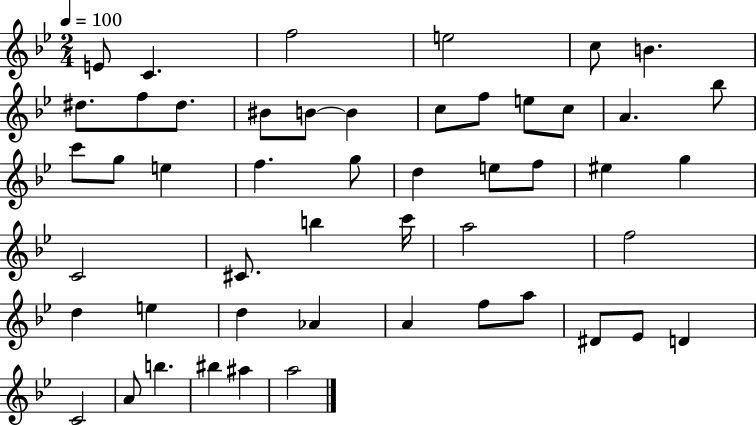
X:1
T:
M:2/4
L:1/8
Q:1/4=100
K:Bb
=E C3 | f4 | =e4 | c =B3 |
^d3/2 f ^d3/2 | ^B =B- =B2 | c f =e c | A3 b |
c' g =e2 | f3 g | d2 =e f | ^e2 g2 |
C4 | ^C3/2 =b2 =c'/2 | a4 | f4 |
d2 =e2 | d2 _A2 | A2 f a | ^D E =D2 |
C4 | A =b3 | ^b2 ^a2 | a4 |]